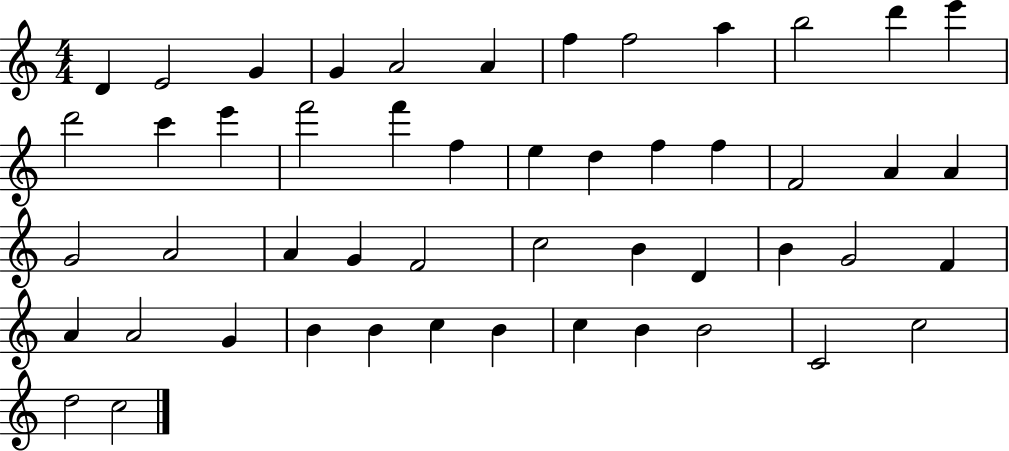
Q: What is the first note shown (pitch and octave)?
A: D4